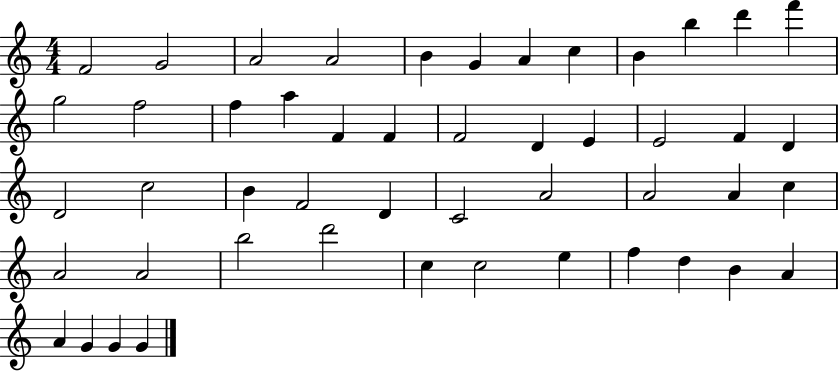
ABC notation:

X:1
T:
M:4/4
L:1/8
K:C
F4 G4 | A4 A4 | B2 G2 A2 c2 | B2 b2 d'2 f'2 |
g4 f4 | f2 a2 F2 F2 | F4 D2 E2 | E4 F2 D2 |
D4 c4 | B2 F4 D2 | C4 A4 | A4 A2 c2 |
A4 A4 | b4 d'4 | c2 c4 e2 | f2 d2 B2 A2 |
A2 G2 G2 G2 |]